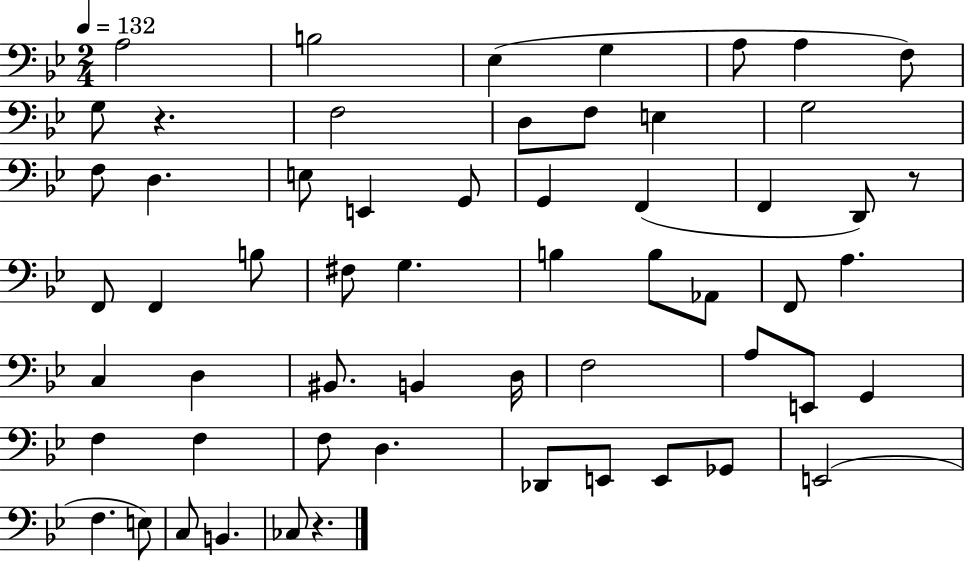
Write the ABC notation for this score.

X:1
T:
M:2/4
L:1/8
Q:1/4=132
K:Bb clef=bass
A,4 | =B,4 | (E,2 G,2 | A, A,2 F,) |
G, z3 | F,4 | D, F, =E,2 | G,4 |
F, D,3 | =E, =E,,2 G,, | G,,2 (F,,2 | F,,2 D,,) z |
F,, F,,2 =B, | ^F, G,3 | =B,2 =B, _A,, | F,, A,3 |
C,2 D,2 | ^B,,3/2 =B,,2 D,/2 | F,4 | A, =E,, G,,2 |
F,2 F,2 | F, D,3 | _D,, =E,, =E,, _G,, | (=E,,4 |
F,3 =E,) | C, =B,,3 | _C, z3 |]